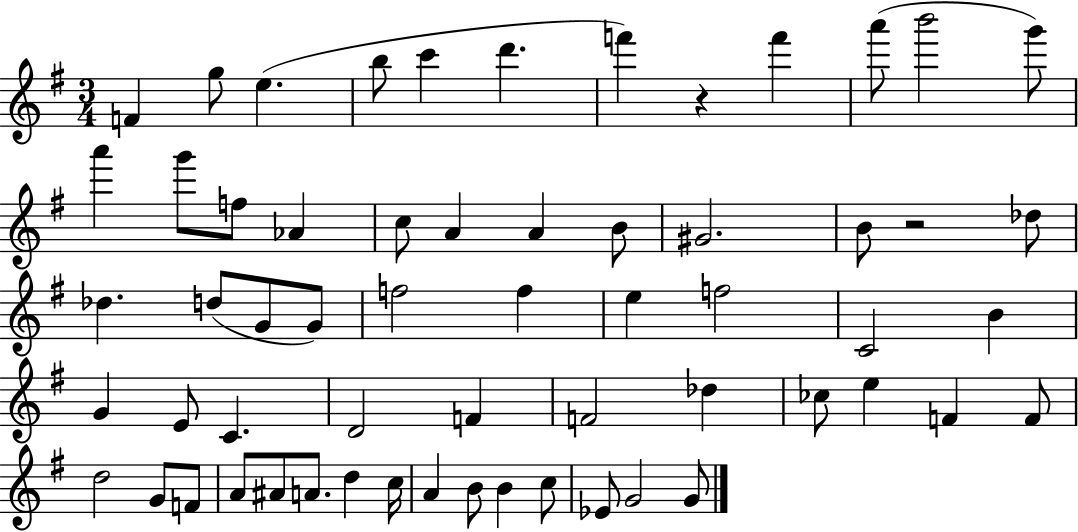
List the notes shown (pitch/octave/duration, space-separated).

F4/q G5/e E5/q. B5/e C6/q D6/q. F6/q R/q F6/q A6/e B6/h G6/e A6/q G6/e F5/e Ab4/q C5/e A4/q A4/q B4/e G#4/h. B4/e R/h Db5/e Db5/q. D5/e G4/e G4/e F5/h F5/q E5/q F5/h C4/h B4/q G4/q E4/e C4/q. D4/h F4/q F4/h Db5/q Cb5/e E5/q F4/q F4/e D5/h G4/e F4/e A4/e A#4/e A4/e. D5/q C5/s A4/q B4/e B4/q C5/e Eb4/e G4/h G4/e